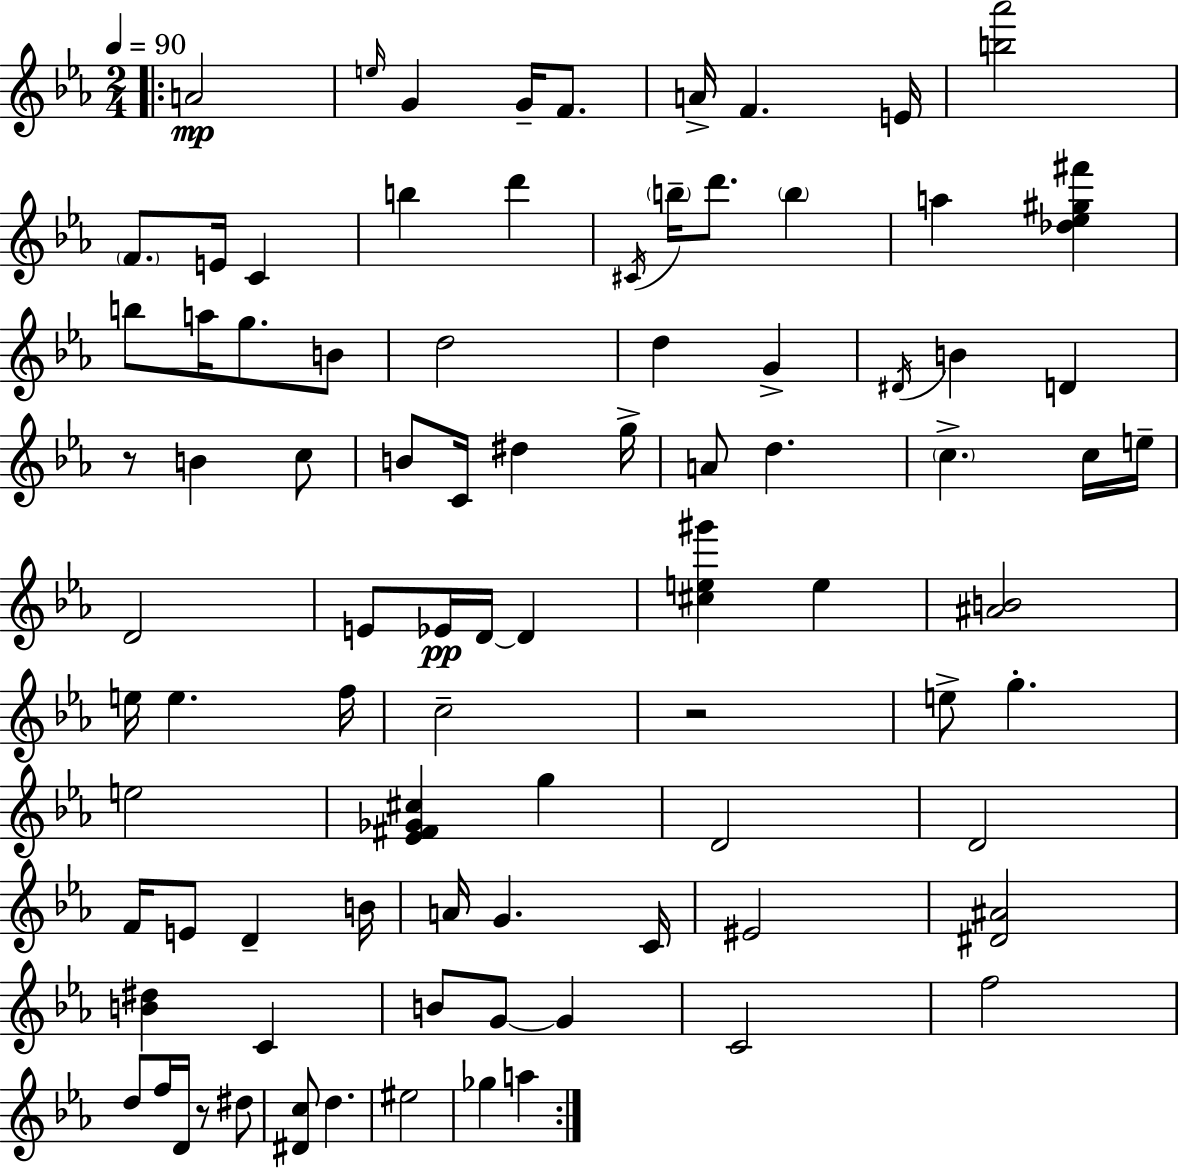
{
  \clef treble
  \numericTimeSignature
  \time 2/4
  \key ees \major
  \tempo 4 = 90
  \repeat volta 2 { \bar ".|:" a'2\mp | \grace { e''16 } g'4 g'16-- f'8. | a'16-> f'4. e'16 | <b'' aes'''>2 | \break \parenthesize f'8. e'16 c'4 | b''4 d'''4 | \acciaccatura { cis'16 } \parenthesize b''16-- d'''8. \parenthesize b''4 | a''4 <des'' ees'' gis'' fis'''>4 | \break b''8 a''16 g''8. b'8 | d''2 | d''4 g'4-> | \acciaccatura { dis'16 } b'4 d'4 | \break r8 b'4 c''8 | b'8 c'16 dis''4 g''16-> | a'8 d''4. | \parenthesize c''4.-> c''16 e''16-- | \break d'2 | e'8 ees'16\pp d'16~ d'4 | <cis'' e'' gis'''>4 e''4 | <ais' b'>2 | \break e''16 e''4. f''16 | c''2-- | r2 | e''8-> g''4.-. | \break e''2 | <ees' fis' ges' cis''>4 g''4 | d'2 | d'2 | \break f'16 e'8 d'4-- b'16 | a'16 g'4. c'16 | eis'2 | <dis' ais'>2 | \break <b' dis''>4 c'4 | b'8 g'8~ g'4 | c'2 | f''2 | \break d''8 f''16 d'16 r8 dis''8 | <dis' c''>8 d''4. | eis''2 | ges''4 a''4 | \break }
}